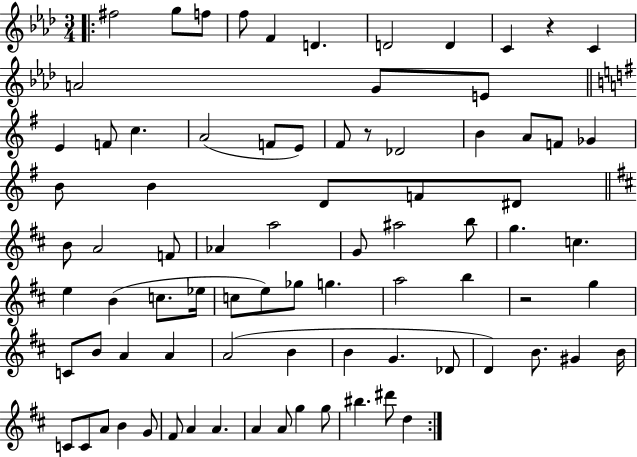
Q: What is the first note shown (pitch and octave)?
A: F#5